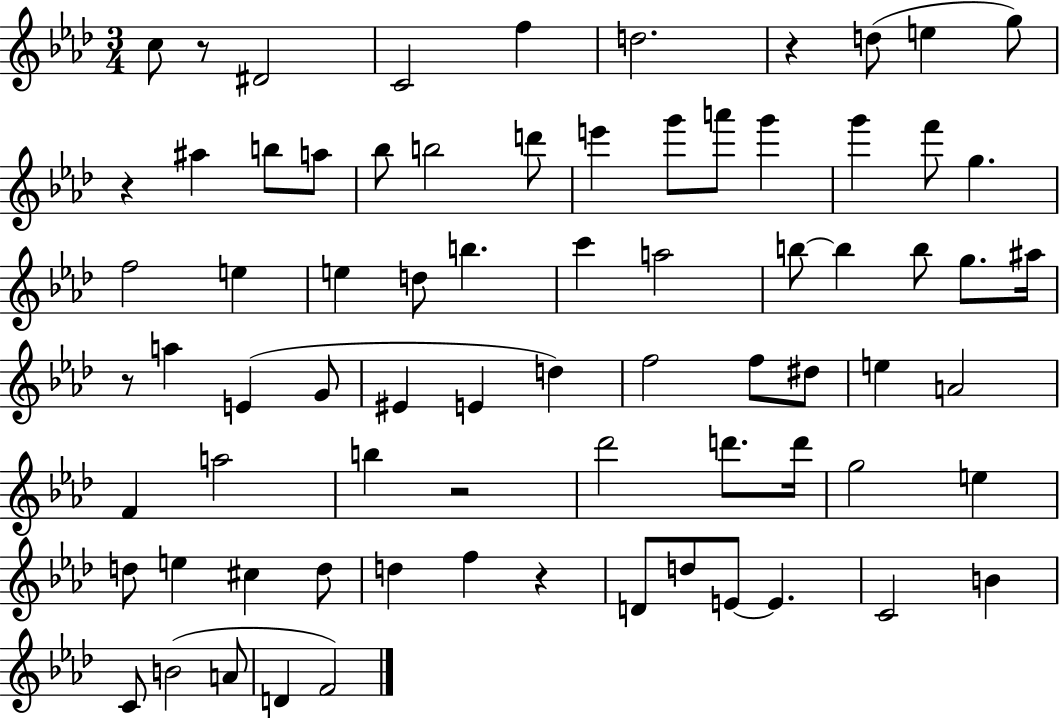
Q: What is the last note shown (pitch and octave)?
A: F4